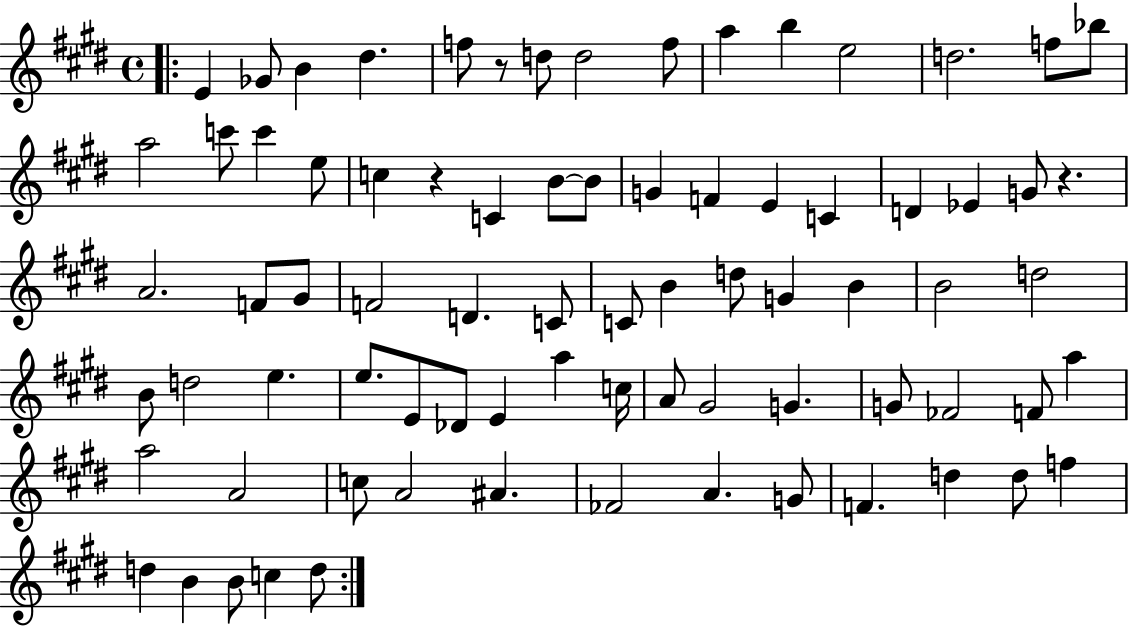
X:1
T:
M:C
L:1/8
K:E
|: E2 _G B2 d3 | =f z =d =d4 =f | a2 b2 e4 | =d6 =f _b |
a4 =c' =c'2 e | =c2 z2 =C2 B- B | =G2 =F2 E2 =C2 | =D2 _E2 =G z3 |
A6 =F G | =F4 =D3 =C | =C B2 =d =G2 B2 | B4 =d4 |
B =d4 e3 | e3/2 E _D E2 a2 =c/2 | A G4 =G3 | =G _F4 =F a2 |
a4 A4 | =c A4 ^A3 | _F4 A3 =G | =F3 =d2 =d =f2 |
=d2 B2 B =c2 =d :|